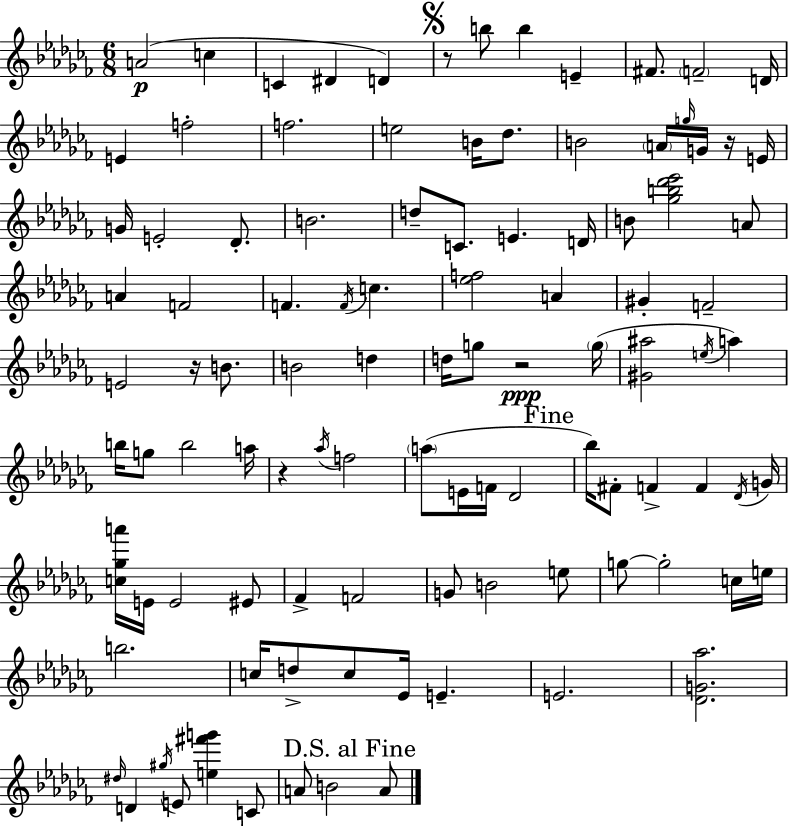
X:1
T:
M:6/8
L:1/8
K:Abm
(!p!=A4 =c2 | =C2 ^D2 =D2) !segno!| z =b =b2 !tenuto!=E2 | ^F3/2 !tenuto!=F4 =D/2 |
=E2 .=f4 | =f6 | =e4 =B/2 d3/2 | =B4 =A/2 {=g/2} =G/2 z/2 =E/2 |
=G/2 .=E4 .D3/2 | =B6 | !tenuto!=d =C3/2 =E3 =D/2 | =B [g=bd'e']4 =A |
=A2 =F4 | =F3 {/=F/2} =c3 | [e=f]4 =A2 | .^G2 !tenuto!=F4 |
=E4 z/2 =B3/2 | =B4 =d2 | =d/2 =g !ppp!z4 (=g/2 | [^G^a]4 {/=e/2} =a2) |
=b/2 =g =b4 =a/2 | z2 {/a/2} =f4 | (=a =E/2 =F/2 D4 "^Fine"| b/2) .^F !accent!=F2 =F2 {/D/2} =G/2 |
[=cg=a']/2 =E/2 =E4 ^E | !accent!F2 =F4 | =G =B4 =e | =g- .=g4 =c/2 =e/2 |
=b6 | =c/2 !accent!=d =c E/2 !tenuto!=E3 | =E6 | [D=Ga]6 |
{^d/2} =D2 {/^g/2} =E [=e^f'=g']2 =C | =A =B4 =A "^D.S. al Fine"|]